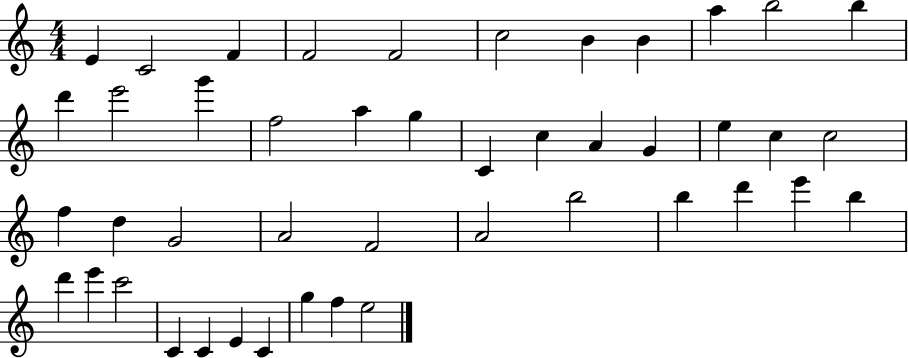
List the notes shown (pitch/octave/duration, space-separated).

E4/q C4/h F4/q F4/h F4/h C5/h B4/q B4/q A5/q B5/h B5/q D6/q E6/h G6/q F5/h A5/q G5/q C4/q C5/q A4/q G4/q E5/q C5/q C5/h F5/q D5/q G4/h A4/h F4/h A4/h B5/h B5/q D6/q E6/q B5/q D6/q E6/q C6/h C4/q C4/q E4/q C4/q G5/q F5/q E5/h